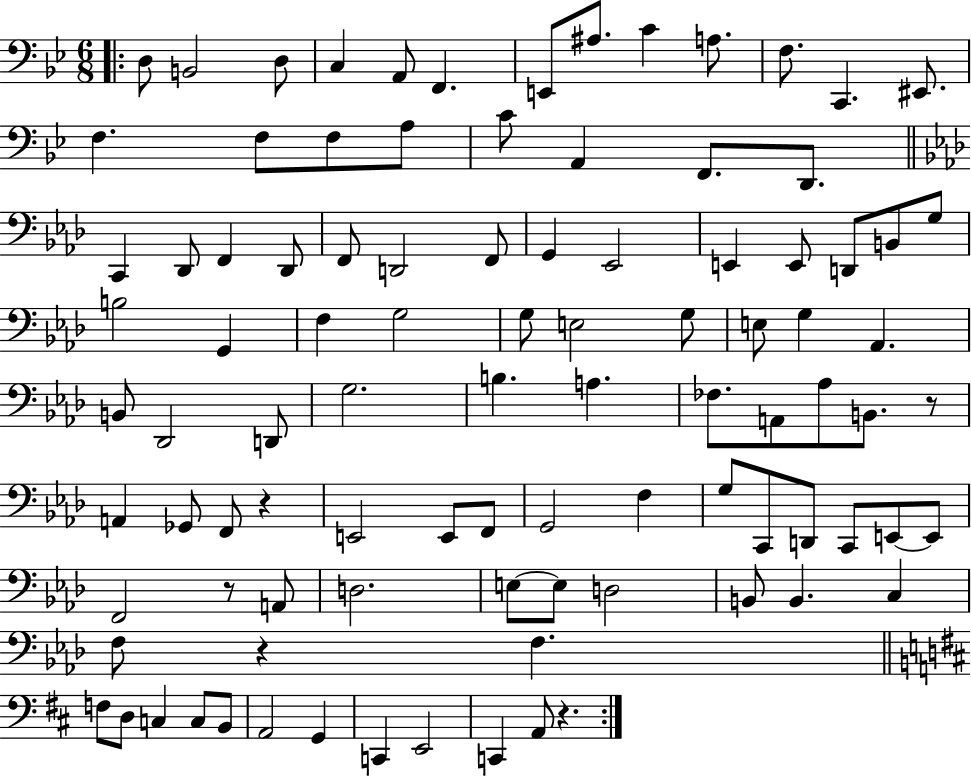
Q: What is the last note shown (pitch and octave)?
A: A2